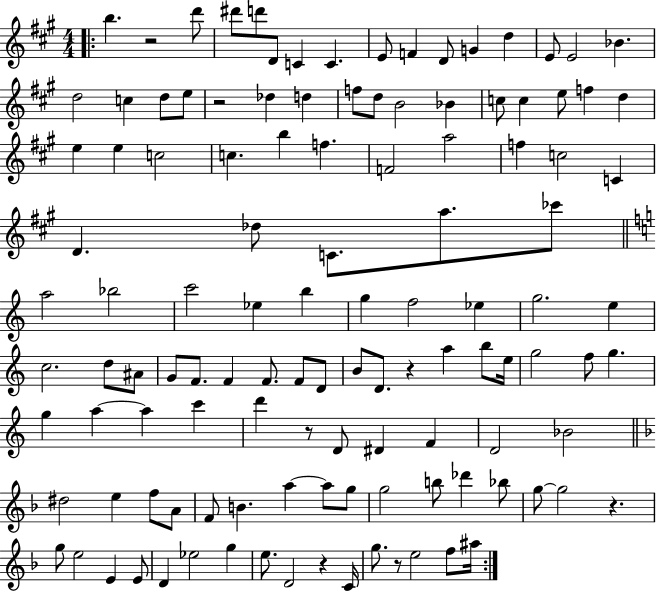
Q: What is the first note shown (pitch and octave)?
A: B5